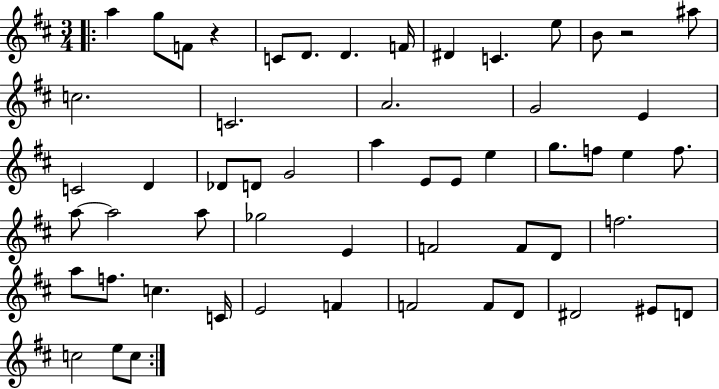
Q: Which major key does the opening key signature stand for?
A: D major